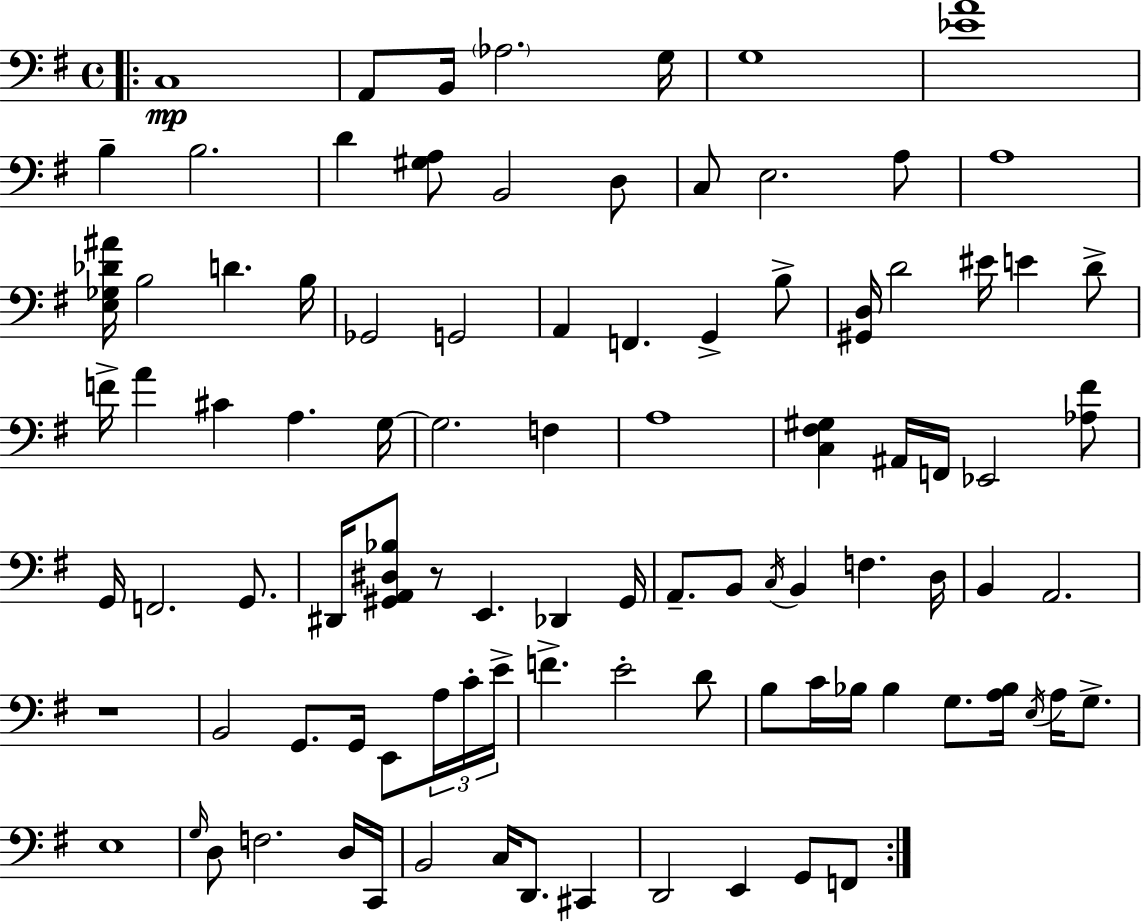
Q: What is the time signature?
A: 4/4